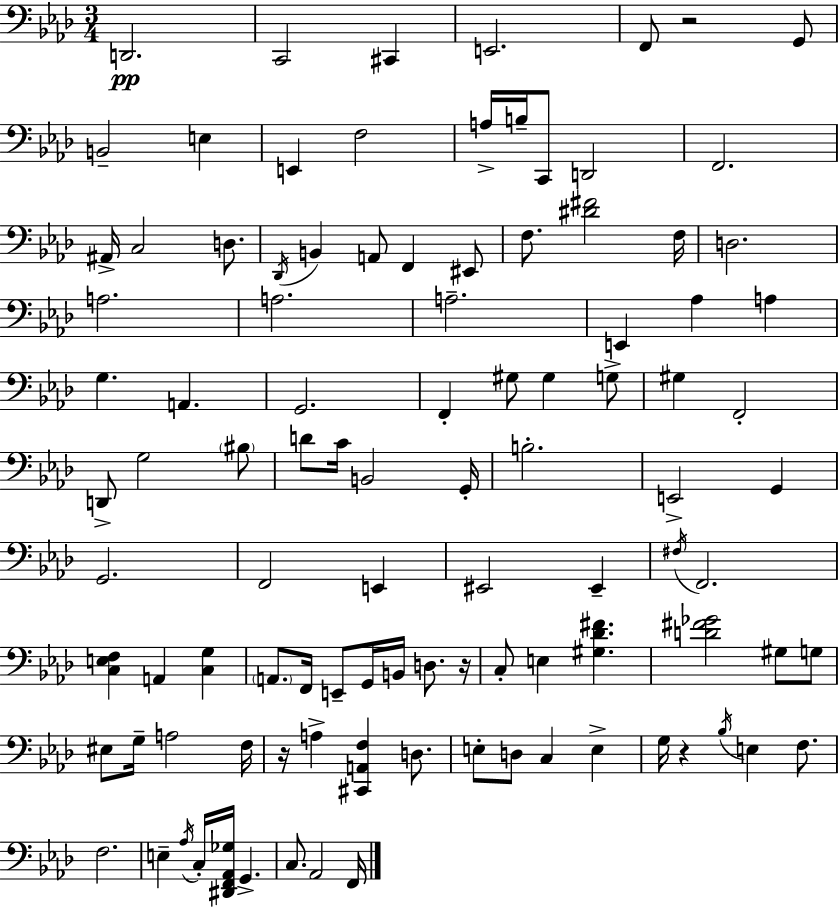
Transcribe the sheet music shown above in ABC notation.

X:1
T:
M:3/4
L:1/8
K:Ab clef=bass
!pp!=D,,6 | C,,4 ^C,,2 | =E,,6 | F,, z4 G,, |
!tenuto!=B,,4 =E,2 | =E,,2 F,4 | !accent!=A,/2 !tenuto!=B,/2 C,, =D,,4 | F,,6 |
!accent!^A,,/2 C,4 =D,3/2 | {/D,,/2} =B,,2 =A,, F,,2 ^E,, | F,3/2 [^D^F]4 =F,/2 | =D,6 |
=A,6 | =A,6 | !tenuto!=A,6 | =E,,2 A,2 =A,2 |
G,3 =A,,3 | G,,6 | .F,,2 ^G, ^G,2 !accent!=G, | ^G,2 .F,,4 |
!accent!=D,, G,4 ^B, | =D C/2 =B,,4 .G,,/2 | .=B,6 | !accent!=E,,4 G,,2 |
G,,6 | F,,4 =E,,2 | ^E,,4 !tenuto!^E,,2 | {/^F,/2} =F,,6 |
[C,=E,F,]2 =A,,2 [C,G,]2 | =A,,3/2 F,,/2 !tenuto!=E,, G,,/2 =B,,/2 =D,3/2 z/2 | .C, =E,2 [^G,D^F]3 | [=D^F_G]4 ^G, =G, |
^E, !tenuto!G,/2 =A,4 F,/2 | z/2 !accent!=A,2 [^C,,=A,,F,]2 =D,3/2 | .=E, =D, C,2 !accent!=E,2 | G,/2 z2 {/B,/2} =E,2 F,3/2 |
F,6 | !tenuto!=E,2 {/A,/2} .C,/2 [^D,,F,,A,,_G,]/2 !accent!=G,,3 | C,3/2 A,,4 F,,/2 |]